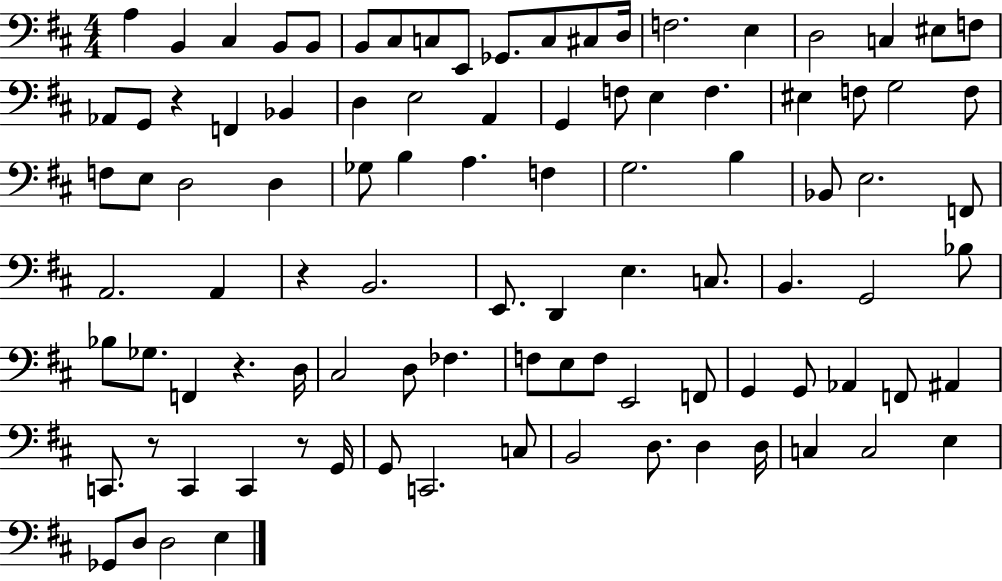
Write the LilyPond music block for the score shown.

{
  \clef bass
  \numericTimeSignature
  \time 4/4
  \key d \major
  a4 b,4 cis4 b,8 b,8 | b,8 cis8 c8 e,8 ges,8. c8 cis8 d16 | f2. e4 | d2 c4 eis8 f8 | \break aes,8 g,8 r4 f,4 bes,4 | d4 e2 a,4 | g,4 f8 e4 f4. | eis4 f8 g2 f8 | \break f8 e8 d2 d4 | ges8 b4 a4. f4 | g2. b4 | bes,8 e2. f,8 | \break a,2. a,4 | r4 b,2. | e,8. d,4 e4. c8. | b,4. g,2 bes8 | \break bes8 ges8. f,4 r4. d16 | cis2 d8 fes4. | f8 e8 f8 e,2 f,8 | g,4 g,8 aes,4 f,8 ais,4 | \break c,8. r8 c,4 c,4 r8 g,16 | g,8 c,2. c8 | b,2 d8. d4 d16 | c4 c2 e4 | \break ges,8 d8 d2 e4 | \bar "|."
}